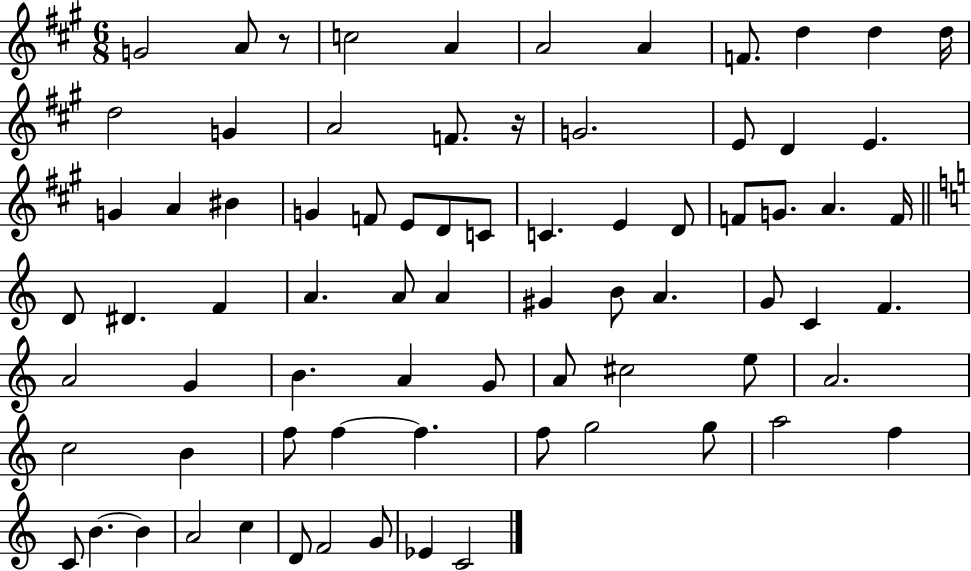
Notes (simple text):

G4/h A4/e R/e C5/h A4/q A4/h A4/q F4/e. D5/q D5/q D5/s D5/h G4/q A4/h F4/e. R/s G4/h. E4/e D4/q E4/q. G4/q A4/q B#4/q G4/q F4/e E4/e D4/e C4/e C4/q. E4/q D4/e F4/e G4/e. A4/q. F4/s D4/e D#4/q. F4/q A4/q. A4/e A4/q G#4/q B4/e A4/q. G4/e C4/q F4/q. A4/h G4/q B4/q. A4/q G4/e A4/e C#5/h E5/e A4/h. C5/h B4/q F5/e F5/q F5/q. F5/e G5/h G5/e A5/h F5/q C4/e B4/q. B4/q A4/h C5/q D4/e F4/h G4/e Eb4/q C4/h